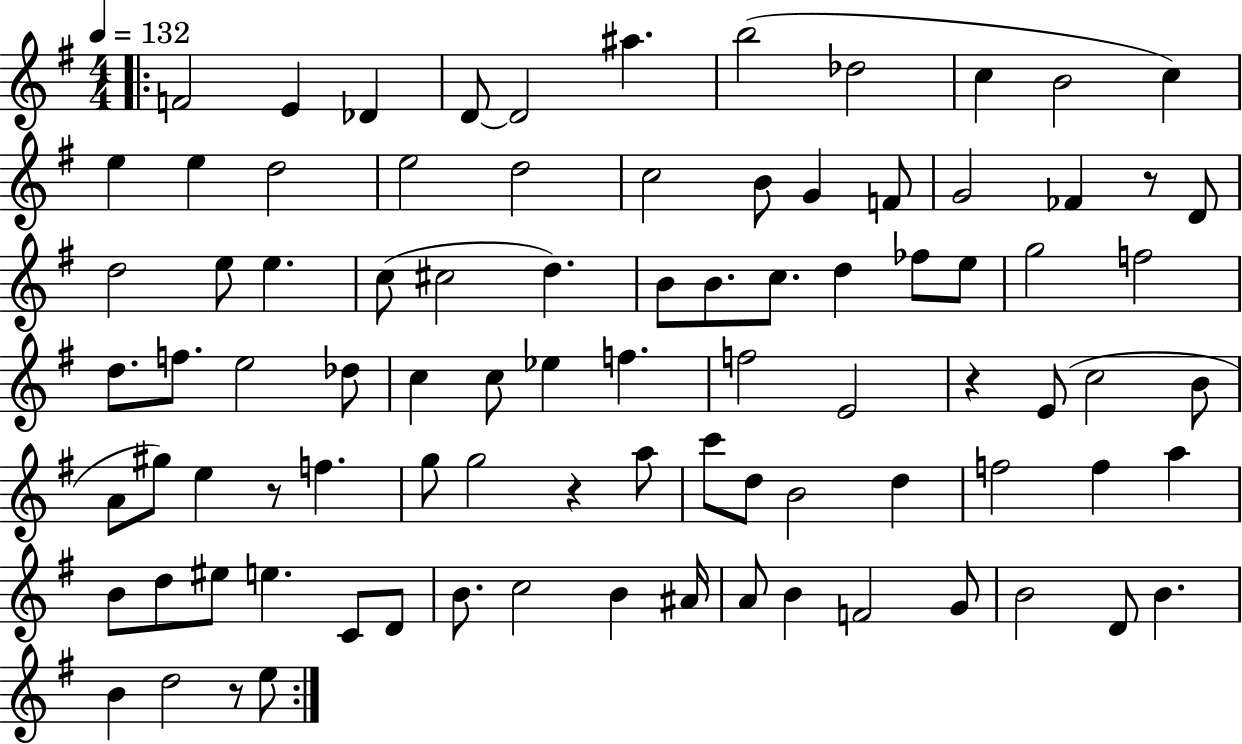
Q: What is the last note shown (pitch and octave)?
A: E5